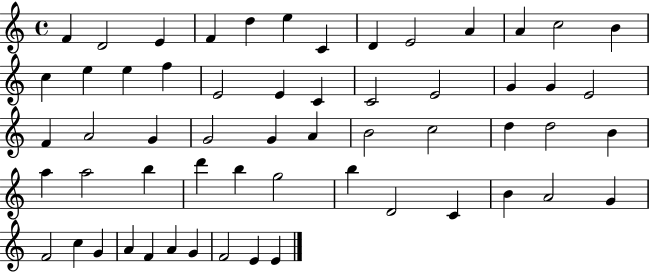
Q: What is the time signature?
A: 4/4